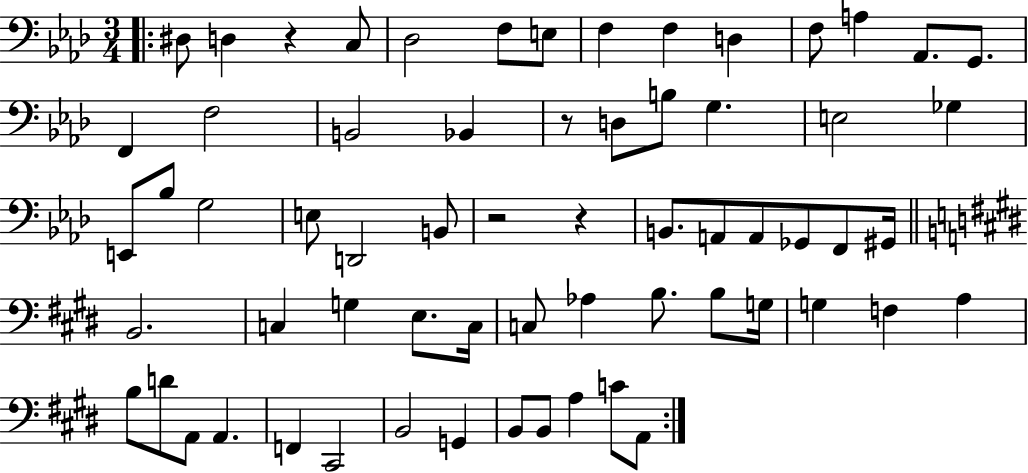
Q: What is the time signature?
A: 3/4